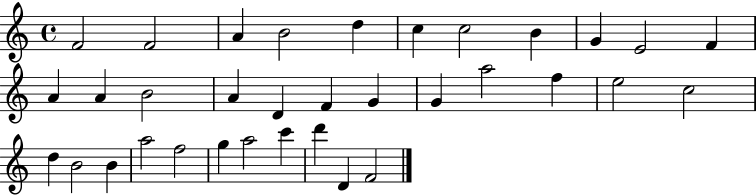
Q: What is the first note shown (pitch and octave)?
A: F4